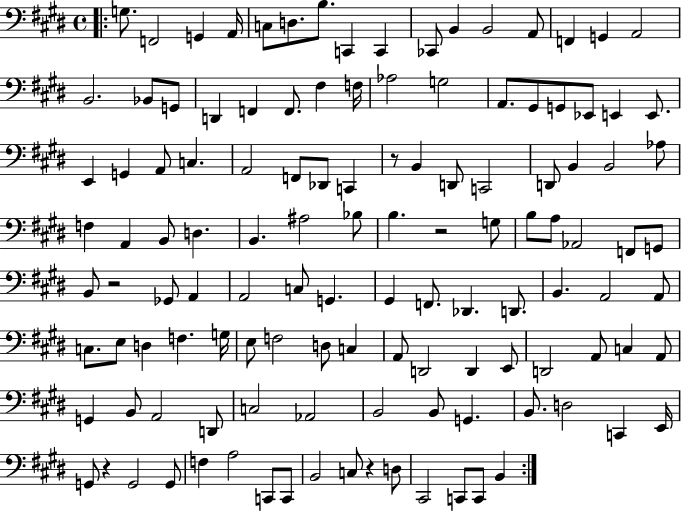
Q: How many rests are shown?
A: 5